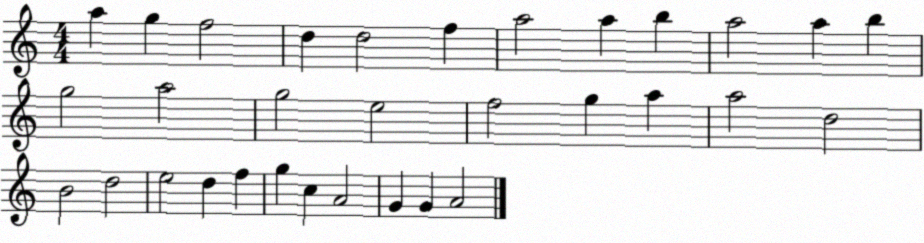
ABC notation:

X:1
T:
M:4/4
L:1/8
K:C
a2 g2 f4 | d2 d4 f2 | a4 a2 b2 | a4 a2 b2 |
g4 a4 | g4 e4 | f4 g2 a2 | a4 d4 |
B4 d4 | e4 d2 f2 | g2 c2 A4 | G2 G2 A4 |]